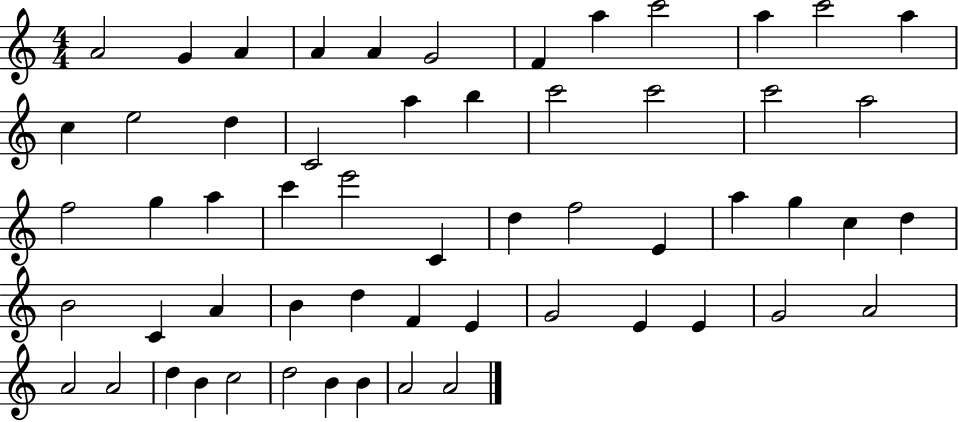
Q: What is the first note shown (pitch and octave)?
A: A4